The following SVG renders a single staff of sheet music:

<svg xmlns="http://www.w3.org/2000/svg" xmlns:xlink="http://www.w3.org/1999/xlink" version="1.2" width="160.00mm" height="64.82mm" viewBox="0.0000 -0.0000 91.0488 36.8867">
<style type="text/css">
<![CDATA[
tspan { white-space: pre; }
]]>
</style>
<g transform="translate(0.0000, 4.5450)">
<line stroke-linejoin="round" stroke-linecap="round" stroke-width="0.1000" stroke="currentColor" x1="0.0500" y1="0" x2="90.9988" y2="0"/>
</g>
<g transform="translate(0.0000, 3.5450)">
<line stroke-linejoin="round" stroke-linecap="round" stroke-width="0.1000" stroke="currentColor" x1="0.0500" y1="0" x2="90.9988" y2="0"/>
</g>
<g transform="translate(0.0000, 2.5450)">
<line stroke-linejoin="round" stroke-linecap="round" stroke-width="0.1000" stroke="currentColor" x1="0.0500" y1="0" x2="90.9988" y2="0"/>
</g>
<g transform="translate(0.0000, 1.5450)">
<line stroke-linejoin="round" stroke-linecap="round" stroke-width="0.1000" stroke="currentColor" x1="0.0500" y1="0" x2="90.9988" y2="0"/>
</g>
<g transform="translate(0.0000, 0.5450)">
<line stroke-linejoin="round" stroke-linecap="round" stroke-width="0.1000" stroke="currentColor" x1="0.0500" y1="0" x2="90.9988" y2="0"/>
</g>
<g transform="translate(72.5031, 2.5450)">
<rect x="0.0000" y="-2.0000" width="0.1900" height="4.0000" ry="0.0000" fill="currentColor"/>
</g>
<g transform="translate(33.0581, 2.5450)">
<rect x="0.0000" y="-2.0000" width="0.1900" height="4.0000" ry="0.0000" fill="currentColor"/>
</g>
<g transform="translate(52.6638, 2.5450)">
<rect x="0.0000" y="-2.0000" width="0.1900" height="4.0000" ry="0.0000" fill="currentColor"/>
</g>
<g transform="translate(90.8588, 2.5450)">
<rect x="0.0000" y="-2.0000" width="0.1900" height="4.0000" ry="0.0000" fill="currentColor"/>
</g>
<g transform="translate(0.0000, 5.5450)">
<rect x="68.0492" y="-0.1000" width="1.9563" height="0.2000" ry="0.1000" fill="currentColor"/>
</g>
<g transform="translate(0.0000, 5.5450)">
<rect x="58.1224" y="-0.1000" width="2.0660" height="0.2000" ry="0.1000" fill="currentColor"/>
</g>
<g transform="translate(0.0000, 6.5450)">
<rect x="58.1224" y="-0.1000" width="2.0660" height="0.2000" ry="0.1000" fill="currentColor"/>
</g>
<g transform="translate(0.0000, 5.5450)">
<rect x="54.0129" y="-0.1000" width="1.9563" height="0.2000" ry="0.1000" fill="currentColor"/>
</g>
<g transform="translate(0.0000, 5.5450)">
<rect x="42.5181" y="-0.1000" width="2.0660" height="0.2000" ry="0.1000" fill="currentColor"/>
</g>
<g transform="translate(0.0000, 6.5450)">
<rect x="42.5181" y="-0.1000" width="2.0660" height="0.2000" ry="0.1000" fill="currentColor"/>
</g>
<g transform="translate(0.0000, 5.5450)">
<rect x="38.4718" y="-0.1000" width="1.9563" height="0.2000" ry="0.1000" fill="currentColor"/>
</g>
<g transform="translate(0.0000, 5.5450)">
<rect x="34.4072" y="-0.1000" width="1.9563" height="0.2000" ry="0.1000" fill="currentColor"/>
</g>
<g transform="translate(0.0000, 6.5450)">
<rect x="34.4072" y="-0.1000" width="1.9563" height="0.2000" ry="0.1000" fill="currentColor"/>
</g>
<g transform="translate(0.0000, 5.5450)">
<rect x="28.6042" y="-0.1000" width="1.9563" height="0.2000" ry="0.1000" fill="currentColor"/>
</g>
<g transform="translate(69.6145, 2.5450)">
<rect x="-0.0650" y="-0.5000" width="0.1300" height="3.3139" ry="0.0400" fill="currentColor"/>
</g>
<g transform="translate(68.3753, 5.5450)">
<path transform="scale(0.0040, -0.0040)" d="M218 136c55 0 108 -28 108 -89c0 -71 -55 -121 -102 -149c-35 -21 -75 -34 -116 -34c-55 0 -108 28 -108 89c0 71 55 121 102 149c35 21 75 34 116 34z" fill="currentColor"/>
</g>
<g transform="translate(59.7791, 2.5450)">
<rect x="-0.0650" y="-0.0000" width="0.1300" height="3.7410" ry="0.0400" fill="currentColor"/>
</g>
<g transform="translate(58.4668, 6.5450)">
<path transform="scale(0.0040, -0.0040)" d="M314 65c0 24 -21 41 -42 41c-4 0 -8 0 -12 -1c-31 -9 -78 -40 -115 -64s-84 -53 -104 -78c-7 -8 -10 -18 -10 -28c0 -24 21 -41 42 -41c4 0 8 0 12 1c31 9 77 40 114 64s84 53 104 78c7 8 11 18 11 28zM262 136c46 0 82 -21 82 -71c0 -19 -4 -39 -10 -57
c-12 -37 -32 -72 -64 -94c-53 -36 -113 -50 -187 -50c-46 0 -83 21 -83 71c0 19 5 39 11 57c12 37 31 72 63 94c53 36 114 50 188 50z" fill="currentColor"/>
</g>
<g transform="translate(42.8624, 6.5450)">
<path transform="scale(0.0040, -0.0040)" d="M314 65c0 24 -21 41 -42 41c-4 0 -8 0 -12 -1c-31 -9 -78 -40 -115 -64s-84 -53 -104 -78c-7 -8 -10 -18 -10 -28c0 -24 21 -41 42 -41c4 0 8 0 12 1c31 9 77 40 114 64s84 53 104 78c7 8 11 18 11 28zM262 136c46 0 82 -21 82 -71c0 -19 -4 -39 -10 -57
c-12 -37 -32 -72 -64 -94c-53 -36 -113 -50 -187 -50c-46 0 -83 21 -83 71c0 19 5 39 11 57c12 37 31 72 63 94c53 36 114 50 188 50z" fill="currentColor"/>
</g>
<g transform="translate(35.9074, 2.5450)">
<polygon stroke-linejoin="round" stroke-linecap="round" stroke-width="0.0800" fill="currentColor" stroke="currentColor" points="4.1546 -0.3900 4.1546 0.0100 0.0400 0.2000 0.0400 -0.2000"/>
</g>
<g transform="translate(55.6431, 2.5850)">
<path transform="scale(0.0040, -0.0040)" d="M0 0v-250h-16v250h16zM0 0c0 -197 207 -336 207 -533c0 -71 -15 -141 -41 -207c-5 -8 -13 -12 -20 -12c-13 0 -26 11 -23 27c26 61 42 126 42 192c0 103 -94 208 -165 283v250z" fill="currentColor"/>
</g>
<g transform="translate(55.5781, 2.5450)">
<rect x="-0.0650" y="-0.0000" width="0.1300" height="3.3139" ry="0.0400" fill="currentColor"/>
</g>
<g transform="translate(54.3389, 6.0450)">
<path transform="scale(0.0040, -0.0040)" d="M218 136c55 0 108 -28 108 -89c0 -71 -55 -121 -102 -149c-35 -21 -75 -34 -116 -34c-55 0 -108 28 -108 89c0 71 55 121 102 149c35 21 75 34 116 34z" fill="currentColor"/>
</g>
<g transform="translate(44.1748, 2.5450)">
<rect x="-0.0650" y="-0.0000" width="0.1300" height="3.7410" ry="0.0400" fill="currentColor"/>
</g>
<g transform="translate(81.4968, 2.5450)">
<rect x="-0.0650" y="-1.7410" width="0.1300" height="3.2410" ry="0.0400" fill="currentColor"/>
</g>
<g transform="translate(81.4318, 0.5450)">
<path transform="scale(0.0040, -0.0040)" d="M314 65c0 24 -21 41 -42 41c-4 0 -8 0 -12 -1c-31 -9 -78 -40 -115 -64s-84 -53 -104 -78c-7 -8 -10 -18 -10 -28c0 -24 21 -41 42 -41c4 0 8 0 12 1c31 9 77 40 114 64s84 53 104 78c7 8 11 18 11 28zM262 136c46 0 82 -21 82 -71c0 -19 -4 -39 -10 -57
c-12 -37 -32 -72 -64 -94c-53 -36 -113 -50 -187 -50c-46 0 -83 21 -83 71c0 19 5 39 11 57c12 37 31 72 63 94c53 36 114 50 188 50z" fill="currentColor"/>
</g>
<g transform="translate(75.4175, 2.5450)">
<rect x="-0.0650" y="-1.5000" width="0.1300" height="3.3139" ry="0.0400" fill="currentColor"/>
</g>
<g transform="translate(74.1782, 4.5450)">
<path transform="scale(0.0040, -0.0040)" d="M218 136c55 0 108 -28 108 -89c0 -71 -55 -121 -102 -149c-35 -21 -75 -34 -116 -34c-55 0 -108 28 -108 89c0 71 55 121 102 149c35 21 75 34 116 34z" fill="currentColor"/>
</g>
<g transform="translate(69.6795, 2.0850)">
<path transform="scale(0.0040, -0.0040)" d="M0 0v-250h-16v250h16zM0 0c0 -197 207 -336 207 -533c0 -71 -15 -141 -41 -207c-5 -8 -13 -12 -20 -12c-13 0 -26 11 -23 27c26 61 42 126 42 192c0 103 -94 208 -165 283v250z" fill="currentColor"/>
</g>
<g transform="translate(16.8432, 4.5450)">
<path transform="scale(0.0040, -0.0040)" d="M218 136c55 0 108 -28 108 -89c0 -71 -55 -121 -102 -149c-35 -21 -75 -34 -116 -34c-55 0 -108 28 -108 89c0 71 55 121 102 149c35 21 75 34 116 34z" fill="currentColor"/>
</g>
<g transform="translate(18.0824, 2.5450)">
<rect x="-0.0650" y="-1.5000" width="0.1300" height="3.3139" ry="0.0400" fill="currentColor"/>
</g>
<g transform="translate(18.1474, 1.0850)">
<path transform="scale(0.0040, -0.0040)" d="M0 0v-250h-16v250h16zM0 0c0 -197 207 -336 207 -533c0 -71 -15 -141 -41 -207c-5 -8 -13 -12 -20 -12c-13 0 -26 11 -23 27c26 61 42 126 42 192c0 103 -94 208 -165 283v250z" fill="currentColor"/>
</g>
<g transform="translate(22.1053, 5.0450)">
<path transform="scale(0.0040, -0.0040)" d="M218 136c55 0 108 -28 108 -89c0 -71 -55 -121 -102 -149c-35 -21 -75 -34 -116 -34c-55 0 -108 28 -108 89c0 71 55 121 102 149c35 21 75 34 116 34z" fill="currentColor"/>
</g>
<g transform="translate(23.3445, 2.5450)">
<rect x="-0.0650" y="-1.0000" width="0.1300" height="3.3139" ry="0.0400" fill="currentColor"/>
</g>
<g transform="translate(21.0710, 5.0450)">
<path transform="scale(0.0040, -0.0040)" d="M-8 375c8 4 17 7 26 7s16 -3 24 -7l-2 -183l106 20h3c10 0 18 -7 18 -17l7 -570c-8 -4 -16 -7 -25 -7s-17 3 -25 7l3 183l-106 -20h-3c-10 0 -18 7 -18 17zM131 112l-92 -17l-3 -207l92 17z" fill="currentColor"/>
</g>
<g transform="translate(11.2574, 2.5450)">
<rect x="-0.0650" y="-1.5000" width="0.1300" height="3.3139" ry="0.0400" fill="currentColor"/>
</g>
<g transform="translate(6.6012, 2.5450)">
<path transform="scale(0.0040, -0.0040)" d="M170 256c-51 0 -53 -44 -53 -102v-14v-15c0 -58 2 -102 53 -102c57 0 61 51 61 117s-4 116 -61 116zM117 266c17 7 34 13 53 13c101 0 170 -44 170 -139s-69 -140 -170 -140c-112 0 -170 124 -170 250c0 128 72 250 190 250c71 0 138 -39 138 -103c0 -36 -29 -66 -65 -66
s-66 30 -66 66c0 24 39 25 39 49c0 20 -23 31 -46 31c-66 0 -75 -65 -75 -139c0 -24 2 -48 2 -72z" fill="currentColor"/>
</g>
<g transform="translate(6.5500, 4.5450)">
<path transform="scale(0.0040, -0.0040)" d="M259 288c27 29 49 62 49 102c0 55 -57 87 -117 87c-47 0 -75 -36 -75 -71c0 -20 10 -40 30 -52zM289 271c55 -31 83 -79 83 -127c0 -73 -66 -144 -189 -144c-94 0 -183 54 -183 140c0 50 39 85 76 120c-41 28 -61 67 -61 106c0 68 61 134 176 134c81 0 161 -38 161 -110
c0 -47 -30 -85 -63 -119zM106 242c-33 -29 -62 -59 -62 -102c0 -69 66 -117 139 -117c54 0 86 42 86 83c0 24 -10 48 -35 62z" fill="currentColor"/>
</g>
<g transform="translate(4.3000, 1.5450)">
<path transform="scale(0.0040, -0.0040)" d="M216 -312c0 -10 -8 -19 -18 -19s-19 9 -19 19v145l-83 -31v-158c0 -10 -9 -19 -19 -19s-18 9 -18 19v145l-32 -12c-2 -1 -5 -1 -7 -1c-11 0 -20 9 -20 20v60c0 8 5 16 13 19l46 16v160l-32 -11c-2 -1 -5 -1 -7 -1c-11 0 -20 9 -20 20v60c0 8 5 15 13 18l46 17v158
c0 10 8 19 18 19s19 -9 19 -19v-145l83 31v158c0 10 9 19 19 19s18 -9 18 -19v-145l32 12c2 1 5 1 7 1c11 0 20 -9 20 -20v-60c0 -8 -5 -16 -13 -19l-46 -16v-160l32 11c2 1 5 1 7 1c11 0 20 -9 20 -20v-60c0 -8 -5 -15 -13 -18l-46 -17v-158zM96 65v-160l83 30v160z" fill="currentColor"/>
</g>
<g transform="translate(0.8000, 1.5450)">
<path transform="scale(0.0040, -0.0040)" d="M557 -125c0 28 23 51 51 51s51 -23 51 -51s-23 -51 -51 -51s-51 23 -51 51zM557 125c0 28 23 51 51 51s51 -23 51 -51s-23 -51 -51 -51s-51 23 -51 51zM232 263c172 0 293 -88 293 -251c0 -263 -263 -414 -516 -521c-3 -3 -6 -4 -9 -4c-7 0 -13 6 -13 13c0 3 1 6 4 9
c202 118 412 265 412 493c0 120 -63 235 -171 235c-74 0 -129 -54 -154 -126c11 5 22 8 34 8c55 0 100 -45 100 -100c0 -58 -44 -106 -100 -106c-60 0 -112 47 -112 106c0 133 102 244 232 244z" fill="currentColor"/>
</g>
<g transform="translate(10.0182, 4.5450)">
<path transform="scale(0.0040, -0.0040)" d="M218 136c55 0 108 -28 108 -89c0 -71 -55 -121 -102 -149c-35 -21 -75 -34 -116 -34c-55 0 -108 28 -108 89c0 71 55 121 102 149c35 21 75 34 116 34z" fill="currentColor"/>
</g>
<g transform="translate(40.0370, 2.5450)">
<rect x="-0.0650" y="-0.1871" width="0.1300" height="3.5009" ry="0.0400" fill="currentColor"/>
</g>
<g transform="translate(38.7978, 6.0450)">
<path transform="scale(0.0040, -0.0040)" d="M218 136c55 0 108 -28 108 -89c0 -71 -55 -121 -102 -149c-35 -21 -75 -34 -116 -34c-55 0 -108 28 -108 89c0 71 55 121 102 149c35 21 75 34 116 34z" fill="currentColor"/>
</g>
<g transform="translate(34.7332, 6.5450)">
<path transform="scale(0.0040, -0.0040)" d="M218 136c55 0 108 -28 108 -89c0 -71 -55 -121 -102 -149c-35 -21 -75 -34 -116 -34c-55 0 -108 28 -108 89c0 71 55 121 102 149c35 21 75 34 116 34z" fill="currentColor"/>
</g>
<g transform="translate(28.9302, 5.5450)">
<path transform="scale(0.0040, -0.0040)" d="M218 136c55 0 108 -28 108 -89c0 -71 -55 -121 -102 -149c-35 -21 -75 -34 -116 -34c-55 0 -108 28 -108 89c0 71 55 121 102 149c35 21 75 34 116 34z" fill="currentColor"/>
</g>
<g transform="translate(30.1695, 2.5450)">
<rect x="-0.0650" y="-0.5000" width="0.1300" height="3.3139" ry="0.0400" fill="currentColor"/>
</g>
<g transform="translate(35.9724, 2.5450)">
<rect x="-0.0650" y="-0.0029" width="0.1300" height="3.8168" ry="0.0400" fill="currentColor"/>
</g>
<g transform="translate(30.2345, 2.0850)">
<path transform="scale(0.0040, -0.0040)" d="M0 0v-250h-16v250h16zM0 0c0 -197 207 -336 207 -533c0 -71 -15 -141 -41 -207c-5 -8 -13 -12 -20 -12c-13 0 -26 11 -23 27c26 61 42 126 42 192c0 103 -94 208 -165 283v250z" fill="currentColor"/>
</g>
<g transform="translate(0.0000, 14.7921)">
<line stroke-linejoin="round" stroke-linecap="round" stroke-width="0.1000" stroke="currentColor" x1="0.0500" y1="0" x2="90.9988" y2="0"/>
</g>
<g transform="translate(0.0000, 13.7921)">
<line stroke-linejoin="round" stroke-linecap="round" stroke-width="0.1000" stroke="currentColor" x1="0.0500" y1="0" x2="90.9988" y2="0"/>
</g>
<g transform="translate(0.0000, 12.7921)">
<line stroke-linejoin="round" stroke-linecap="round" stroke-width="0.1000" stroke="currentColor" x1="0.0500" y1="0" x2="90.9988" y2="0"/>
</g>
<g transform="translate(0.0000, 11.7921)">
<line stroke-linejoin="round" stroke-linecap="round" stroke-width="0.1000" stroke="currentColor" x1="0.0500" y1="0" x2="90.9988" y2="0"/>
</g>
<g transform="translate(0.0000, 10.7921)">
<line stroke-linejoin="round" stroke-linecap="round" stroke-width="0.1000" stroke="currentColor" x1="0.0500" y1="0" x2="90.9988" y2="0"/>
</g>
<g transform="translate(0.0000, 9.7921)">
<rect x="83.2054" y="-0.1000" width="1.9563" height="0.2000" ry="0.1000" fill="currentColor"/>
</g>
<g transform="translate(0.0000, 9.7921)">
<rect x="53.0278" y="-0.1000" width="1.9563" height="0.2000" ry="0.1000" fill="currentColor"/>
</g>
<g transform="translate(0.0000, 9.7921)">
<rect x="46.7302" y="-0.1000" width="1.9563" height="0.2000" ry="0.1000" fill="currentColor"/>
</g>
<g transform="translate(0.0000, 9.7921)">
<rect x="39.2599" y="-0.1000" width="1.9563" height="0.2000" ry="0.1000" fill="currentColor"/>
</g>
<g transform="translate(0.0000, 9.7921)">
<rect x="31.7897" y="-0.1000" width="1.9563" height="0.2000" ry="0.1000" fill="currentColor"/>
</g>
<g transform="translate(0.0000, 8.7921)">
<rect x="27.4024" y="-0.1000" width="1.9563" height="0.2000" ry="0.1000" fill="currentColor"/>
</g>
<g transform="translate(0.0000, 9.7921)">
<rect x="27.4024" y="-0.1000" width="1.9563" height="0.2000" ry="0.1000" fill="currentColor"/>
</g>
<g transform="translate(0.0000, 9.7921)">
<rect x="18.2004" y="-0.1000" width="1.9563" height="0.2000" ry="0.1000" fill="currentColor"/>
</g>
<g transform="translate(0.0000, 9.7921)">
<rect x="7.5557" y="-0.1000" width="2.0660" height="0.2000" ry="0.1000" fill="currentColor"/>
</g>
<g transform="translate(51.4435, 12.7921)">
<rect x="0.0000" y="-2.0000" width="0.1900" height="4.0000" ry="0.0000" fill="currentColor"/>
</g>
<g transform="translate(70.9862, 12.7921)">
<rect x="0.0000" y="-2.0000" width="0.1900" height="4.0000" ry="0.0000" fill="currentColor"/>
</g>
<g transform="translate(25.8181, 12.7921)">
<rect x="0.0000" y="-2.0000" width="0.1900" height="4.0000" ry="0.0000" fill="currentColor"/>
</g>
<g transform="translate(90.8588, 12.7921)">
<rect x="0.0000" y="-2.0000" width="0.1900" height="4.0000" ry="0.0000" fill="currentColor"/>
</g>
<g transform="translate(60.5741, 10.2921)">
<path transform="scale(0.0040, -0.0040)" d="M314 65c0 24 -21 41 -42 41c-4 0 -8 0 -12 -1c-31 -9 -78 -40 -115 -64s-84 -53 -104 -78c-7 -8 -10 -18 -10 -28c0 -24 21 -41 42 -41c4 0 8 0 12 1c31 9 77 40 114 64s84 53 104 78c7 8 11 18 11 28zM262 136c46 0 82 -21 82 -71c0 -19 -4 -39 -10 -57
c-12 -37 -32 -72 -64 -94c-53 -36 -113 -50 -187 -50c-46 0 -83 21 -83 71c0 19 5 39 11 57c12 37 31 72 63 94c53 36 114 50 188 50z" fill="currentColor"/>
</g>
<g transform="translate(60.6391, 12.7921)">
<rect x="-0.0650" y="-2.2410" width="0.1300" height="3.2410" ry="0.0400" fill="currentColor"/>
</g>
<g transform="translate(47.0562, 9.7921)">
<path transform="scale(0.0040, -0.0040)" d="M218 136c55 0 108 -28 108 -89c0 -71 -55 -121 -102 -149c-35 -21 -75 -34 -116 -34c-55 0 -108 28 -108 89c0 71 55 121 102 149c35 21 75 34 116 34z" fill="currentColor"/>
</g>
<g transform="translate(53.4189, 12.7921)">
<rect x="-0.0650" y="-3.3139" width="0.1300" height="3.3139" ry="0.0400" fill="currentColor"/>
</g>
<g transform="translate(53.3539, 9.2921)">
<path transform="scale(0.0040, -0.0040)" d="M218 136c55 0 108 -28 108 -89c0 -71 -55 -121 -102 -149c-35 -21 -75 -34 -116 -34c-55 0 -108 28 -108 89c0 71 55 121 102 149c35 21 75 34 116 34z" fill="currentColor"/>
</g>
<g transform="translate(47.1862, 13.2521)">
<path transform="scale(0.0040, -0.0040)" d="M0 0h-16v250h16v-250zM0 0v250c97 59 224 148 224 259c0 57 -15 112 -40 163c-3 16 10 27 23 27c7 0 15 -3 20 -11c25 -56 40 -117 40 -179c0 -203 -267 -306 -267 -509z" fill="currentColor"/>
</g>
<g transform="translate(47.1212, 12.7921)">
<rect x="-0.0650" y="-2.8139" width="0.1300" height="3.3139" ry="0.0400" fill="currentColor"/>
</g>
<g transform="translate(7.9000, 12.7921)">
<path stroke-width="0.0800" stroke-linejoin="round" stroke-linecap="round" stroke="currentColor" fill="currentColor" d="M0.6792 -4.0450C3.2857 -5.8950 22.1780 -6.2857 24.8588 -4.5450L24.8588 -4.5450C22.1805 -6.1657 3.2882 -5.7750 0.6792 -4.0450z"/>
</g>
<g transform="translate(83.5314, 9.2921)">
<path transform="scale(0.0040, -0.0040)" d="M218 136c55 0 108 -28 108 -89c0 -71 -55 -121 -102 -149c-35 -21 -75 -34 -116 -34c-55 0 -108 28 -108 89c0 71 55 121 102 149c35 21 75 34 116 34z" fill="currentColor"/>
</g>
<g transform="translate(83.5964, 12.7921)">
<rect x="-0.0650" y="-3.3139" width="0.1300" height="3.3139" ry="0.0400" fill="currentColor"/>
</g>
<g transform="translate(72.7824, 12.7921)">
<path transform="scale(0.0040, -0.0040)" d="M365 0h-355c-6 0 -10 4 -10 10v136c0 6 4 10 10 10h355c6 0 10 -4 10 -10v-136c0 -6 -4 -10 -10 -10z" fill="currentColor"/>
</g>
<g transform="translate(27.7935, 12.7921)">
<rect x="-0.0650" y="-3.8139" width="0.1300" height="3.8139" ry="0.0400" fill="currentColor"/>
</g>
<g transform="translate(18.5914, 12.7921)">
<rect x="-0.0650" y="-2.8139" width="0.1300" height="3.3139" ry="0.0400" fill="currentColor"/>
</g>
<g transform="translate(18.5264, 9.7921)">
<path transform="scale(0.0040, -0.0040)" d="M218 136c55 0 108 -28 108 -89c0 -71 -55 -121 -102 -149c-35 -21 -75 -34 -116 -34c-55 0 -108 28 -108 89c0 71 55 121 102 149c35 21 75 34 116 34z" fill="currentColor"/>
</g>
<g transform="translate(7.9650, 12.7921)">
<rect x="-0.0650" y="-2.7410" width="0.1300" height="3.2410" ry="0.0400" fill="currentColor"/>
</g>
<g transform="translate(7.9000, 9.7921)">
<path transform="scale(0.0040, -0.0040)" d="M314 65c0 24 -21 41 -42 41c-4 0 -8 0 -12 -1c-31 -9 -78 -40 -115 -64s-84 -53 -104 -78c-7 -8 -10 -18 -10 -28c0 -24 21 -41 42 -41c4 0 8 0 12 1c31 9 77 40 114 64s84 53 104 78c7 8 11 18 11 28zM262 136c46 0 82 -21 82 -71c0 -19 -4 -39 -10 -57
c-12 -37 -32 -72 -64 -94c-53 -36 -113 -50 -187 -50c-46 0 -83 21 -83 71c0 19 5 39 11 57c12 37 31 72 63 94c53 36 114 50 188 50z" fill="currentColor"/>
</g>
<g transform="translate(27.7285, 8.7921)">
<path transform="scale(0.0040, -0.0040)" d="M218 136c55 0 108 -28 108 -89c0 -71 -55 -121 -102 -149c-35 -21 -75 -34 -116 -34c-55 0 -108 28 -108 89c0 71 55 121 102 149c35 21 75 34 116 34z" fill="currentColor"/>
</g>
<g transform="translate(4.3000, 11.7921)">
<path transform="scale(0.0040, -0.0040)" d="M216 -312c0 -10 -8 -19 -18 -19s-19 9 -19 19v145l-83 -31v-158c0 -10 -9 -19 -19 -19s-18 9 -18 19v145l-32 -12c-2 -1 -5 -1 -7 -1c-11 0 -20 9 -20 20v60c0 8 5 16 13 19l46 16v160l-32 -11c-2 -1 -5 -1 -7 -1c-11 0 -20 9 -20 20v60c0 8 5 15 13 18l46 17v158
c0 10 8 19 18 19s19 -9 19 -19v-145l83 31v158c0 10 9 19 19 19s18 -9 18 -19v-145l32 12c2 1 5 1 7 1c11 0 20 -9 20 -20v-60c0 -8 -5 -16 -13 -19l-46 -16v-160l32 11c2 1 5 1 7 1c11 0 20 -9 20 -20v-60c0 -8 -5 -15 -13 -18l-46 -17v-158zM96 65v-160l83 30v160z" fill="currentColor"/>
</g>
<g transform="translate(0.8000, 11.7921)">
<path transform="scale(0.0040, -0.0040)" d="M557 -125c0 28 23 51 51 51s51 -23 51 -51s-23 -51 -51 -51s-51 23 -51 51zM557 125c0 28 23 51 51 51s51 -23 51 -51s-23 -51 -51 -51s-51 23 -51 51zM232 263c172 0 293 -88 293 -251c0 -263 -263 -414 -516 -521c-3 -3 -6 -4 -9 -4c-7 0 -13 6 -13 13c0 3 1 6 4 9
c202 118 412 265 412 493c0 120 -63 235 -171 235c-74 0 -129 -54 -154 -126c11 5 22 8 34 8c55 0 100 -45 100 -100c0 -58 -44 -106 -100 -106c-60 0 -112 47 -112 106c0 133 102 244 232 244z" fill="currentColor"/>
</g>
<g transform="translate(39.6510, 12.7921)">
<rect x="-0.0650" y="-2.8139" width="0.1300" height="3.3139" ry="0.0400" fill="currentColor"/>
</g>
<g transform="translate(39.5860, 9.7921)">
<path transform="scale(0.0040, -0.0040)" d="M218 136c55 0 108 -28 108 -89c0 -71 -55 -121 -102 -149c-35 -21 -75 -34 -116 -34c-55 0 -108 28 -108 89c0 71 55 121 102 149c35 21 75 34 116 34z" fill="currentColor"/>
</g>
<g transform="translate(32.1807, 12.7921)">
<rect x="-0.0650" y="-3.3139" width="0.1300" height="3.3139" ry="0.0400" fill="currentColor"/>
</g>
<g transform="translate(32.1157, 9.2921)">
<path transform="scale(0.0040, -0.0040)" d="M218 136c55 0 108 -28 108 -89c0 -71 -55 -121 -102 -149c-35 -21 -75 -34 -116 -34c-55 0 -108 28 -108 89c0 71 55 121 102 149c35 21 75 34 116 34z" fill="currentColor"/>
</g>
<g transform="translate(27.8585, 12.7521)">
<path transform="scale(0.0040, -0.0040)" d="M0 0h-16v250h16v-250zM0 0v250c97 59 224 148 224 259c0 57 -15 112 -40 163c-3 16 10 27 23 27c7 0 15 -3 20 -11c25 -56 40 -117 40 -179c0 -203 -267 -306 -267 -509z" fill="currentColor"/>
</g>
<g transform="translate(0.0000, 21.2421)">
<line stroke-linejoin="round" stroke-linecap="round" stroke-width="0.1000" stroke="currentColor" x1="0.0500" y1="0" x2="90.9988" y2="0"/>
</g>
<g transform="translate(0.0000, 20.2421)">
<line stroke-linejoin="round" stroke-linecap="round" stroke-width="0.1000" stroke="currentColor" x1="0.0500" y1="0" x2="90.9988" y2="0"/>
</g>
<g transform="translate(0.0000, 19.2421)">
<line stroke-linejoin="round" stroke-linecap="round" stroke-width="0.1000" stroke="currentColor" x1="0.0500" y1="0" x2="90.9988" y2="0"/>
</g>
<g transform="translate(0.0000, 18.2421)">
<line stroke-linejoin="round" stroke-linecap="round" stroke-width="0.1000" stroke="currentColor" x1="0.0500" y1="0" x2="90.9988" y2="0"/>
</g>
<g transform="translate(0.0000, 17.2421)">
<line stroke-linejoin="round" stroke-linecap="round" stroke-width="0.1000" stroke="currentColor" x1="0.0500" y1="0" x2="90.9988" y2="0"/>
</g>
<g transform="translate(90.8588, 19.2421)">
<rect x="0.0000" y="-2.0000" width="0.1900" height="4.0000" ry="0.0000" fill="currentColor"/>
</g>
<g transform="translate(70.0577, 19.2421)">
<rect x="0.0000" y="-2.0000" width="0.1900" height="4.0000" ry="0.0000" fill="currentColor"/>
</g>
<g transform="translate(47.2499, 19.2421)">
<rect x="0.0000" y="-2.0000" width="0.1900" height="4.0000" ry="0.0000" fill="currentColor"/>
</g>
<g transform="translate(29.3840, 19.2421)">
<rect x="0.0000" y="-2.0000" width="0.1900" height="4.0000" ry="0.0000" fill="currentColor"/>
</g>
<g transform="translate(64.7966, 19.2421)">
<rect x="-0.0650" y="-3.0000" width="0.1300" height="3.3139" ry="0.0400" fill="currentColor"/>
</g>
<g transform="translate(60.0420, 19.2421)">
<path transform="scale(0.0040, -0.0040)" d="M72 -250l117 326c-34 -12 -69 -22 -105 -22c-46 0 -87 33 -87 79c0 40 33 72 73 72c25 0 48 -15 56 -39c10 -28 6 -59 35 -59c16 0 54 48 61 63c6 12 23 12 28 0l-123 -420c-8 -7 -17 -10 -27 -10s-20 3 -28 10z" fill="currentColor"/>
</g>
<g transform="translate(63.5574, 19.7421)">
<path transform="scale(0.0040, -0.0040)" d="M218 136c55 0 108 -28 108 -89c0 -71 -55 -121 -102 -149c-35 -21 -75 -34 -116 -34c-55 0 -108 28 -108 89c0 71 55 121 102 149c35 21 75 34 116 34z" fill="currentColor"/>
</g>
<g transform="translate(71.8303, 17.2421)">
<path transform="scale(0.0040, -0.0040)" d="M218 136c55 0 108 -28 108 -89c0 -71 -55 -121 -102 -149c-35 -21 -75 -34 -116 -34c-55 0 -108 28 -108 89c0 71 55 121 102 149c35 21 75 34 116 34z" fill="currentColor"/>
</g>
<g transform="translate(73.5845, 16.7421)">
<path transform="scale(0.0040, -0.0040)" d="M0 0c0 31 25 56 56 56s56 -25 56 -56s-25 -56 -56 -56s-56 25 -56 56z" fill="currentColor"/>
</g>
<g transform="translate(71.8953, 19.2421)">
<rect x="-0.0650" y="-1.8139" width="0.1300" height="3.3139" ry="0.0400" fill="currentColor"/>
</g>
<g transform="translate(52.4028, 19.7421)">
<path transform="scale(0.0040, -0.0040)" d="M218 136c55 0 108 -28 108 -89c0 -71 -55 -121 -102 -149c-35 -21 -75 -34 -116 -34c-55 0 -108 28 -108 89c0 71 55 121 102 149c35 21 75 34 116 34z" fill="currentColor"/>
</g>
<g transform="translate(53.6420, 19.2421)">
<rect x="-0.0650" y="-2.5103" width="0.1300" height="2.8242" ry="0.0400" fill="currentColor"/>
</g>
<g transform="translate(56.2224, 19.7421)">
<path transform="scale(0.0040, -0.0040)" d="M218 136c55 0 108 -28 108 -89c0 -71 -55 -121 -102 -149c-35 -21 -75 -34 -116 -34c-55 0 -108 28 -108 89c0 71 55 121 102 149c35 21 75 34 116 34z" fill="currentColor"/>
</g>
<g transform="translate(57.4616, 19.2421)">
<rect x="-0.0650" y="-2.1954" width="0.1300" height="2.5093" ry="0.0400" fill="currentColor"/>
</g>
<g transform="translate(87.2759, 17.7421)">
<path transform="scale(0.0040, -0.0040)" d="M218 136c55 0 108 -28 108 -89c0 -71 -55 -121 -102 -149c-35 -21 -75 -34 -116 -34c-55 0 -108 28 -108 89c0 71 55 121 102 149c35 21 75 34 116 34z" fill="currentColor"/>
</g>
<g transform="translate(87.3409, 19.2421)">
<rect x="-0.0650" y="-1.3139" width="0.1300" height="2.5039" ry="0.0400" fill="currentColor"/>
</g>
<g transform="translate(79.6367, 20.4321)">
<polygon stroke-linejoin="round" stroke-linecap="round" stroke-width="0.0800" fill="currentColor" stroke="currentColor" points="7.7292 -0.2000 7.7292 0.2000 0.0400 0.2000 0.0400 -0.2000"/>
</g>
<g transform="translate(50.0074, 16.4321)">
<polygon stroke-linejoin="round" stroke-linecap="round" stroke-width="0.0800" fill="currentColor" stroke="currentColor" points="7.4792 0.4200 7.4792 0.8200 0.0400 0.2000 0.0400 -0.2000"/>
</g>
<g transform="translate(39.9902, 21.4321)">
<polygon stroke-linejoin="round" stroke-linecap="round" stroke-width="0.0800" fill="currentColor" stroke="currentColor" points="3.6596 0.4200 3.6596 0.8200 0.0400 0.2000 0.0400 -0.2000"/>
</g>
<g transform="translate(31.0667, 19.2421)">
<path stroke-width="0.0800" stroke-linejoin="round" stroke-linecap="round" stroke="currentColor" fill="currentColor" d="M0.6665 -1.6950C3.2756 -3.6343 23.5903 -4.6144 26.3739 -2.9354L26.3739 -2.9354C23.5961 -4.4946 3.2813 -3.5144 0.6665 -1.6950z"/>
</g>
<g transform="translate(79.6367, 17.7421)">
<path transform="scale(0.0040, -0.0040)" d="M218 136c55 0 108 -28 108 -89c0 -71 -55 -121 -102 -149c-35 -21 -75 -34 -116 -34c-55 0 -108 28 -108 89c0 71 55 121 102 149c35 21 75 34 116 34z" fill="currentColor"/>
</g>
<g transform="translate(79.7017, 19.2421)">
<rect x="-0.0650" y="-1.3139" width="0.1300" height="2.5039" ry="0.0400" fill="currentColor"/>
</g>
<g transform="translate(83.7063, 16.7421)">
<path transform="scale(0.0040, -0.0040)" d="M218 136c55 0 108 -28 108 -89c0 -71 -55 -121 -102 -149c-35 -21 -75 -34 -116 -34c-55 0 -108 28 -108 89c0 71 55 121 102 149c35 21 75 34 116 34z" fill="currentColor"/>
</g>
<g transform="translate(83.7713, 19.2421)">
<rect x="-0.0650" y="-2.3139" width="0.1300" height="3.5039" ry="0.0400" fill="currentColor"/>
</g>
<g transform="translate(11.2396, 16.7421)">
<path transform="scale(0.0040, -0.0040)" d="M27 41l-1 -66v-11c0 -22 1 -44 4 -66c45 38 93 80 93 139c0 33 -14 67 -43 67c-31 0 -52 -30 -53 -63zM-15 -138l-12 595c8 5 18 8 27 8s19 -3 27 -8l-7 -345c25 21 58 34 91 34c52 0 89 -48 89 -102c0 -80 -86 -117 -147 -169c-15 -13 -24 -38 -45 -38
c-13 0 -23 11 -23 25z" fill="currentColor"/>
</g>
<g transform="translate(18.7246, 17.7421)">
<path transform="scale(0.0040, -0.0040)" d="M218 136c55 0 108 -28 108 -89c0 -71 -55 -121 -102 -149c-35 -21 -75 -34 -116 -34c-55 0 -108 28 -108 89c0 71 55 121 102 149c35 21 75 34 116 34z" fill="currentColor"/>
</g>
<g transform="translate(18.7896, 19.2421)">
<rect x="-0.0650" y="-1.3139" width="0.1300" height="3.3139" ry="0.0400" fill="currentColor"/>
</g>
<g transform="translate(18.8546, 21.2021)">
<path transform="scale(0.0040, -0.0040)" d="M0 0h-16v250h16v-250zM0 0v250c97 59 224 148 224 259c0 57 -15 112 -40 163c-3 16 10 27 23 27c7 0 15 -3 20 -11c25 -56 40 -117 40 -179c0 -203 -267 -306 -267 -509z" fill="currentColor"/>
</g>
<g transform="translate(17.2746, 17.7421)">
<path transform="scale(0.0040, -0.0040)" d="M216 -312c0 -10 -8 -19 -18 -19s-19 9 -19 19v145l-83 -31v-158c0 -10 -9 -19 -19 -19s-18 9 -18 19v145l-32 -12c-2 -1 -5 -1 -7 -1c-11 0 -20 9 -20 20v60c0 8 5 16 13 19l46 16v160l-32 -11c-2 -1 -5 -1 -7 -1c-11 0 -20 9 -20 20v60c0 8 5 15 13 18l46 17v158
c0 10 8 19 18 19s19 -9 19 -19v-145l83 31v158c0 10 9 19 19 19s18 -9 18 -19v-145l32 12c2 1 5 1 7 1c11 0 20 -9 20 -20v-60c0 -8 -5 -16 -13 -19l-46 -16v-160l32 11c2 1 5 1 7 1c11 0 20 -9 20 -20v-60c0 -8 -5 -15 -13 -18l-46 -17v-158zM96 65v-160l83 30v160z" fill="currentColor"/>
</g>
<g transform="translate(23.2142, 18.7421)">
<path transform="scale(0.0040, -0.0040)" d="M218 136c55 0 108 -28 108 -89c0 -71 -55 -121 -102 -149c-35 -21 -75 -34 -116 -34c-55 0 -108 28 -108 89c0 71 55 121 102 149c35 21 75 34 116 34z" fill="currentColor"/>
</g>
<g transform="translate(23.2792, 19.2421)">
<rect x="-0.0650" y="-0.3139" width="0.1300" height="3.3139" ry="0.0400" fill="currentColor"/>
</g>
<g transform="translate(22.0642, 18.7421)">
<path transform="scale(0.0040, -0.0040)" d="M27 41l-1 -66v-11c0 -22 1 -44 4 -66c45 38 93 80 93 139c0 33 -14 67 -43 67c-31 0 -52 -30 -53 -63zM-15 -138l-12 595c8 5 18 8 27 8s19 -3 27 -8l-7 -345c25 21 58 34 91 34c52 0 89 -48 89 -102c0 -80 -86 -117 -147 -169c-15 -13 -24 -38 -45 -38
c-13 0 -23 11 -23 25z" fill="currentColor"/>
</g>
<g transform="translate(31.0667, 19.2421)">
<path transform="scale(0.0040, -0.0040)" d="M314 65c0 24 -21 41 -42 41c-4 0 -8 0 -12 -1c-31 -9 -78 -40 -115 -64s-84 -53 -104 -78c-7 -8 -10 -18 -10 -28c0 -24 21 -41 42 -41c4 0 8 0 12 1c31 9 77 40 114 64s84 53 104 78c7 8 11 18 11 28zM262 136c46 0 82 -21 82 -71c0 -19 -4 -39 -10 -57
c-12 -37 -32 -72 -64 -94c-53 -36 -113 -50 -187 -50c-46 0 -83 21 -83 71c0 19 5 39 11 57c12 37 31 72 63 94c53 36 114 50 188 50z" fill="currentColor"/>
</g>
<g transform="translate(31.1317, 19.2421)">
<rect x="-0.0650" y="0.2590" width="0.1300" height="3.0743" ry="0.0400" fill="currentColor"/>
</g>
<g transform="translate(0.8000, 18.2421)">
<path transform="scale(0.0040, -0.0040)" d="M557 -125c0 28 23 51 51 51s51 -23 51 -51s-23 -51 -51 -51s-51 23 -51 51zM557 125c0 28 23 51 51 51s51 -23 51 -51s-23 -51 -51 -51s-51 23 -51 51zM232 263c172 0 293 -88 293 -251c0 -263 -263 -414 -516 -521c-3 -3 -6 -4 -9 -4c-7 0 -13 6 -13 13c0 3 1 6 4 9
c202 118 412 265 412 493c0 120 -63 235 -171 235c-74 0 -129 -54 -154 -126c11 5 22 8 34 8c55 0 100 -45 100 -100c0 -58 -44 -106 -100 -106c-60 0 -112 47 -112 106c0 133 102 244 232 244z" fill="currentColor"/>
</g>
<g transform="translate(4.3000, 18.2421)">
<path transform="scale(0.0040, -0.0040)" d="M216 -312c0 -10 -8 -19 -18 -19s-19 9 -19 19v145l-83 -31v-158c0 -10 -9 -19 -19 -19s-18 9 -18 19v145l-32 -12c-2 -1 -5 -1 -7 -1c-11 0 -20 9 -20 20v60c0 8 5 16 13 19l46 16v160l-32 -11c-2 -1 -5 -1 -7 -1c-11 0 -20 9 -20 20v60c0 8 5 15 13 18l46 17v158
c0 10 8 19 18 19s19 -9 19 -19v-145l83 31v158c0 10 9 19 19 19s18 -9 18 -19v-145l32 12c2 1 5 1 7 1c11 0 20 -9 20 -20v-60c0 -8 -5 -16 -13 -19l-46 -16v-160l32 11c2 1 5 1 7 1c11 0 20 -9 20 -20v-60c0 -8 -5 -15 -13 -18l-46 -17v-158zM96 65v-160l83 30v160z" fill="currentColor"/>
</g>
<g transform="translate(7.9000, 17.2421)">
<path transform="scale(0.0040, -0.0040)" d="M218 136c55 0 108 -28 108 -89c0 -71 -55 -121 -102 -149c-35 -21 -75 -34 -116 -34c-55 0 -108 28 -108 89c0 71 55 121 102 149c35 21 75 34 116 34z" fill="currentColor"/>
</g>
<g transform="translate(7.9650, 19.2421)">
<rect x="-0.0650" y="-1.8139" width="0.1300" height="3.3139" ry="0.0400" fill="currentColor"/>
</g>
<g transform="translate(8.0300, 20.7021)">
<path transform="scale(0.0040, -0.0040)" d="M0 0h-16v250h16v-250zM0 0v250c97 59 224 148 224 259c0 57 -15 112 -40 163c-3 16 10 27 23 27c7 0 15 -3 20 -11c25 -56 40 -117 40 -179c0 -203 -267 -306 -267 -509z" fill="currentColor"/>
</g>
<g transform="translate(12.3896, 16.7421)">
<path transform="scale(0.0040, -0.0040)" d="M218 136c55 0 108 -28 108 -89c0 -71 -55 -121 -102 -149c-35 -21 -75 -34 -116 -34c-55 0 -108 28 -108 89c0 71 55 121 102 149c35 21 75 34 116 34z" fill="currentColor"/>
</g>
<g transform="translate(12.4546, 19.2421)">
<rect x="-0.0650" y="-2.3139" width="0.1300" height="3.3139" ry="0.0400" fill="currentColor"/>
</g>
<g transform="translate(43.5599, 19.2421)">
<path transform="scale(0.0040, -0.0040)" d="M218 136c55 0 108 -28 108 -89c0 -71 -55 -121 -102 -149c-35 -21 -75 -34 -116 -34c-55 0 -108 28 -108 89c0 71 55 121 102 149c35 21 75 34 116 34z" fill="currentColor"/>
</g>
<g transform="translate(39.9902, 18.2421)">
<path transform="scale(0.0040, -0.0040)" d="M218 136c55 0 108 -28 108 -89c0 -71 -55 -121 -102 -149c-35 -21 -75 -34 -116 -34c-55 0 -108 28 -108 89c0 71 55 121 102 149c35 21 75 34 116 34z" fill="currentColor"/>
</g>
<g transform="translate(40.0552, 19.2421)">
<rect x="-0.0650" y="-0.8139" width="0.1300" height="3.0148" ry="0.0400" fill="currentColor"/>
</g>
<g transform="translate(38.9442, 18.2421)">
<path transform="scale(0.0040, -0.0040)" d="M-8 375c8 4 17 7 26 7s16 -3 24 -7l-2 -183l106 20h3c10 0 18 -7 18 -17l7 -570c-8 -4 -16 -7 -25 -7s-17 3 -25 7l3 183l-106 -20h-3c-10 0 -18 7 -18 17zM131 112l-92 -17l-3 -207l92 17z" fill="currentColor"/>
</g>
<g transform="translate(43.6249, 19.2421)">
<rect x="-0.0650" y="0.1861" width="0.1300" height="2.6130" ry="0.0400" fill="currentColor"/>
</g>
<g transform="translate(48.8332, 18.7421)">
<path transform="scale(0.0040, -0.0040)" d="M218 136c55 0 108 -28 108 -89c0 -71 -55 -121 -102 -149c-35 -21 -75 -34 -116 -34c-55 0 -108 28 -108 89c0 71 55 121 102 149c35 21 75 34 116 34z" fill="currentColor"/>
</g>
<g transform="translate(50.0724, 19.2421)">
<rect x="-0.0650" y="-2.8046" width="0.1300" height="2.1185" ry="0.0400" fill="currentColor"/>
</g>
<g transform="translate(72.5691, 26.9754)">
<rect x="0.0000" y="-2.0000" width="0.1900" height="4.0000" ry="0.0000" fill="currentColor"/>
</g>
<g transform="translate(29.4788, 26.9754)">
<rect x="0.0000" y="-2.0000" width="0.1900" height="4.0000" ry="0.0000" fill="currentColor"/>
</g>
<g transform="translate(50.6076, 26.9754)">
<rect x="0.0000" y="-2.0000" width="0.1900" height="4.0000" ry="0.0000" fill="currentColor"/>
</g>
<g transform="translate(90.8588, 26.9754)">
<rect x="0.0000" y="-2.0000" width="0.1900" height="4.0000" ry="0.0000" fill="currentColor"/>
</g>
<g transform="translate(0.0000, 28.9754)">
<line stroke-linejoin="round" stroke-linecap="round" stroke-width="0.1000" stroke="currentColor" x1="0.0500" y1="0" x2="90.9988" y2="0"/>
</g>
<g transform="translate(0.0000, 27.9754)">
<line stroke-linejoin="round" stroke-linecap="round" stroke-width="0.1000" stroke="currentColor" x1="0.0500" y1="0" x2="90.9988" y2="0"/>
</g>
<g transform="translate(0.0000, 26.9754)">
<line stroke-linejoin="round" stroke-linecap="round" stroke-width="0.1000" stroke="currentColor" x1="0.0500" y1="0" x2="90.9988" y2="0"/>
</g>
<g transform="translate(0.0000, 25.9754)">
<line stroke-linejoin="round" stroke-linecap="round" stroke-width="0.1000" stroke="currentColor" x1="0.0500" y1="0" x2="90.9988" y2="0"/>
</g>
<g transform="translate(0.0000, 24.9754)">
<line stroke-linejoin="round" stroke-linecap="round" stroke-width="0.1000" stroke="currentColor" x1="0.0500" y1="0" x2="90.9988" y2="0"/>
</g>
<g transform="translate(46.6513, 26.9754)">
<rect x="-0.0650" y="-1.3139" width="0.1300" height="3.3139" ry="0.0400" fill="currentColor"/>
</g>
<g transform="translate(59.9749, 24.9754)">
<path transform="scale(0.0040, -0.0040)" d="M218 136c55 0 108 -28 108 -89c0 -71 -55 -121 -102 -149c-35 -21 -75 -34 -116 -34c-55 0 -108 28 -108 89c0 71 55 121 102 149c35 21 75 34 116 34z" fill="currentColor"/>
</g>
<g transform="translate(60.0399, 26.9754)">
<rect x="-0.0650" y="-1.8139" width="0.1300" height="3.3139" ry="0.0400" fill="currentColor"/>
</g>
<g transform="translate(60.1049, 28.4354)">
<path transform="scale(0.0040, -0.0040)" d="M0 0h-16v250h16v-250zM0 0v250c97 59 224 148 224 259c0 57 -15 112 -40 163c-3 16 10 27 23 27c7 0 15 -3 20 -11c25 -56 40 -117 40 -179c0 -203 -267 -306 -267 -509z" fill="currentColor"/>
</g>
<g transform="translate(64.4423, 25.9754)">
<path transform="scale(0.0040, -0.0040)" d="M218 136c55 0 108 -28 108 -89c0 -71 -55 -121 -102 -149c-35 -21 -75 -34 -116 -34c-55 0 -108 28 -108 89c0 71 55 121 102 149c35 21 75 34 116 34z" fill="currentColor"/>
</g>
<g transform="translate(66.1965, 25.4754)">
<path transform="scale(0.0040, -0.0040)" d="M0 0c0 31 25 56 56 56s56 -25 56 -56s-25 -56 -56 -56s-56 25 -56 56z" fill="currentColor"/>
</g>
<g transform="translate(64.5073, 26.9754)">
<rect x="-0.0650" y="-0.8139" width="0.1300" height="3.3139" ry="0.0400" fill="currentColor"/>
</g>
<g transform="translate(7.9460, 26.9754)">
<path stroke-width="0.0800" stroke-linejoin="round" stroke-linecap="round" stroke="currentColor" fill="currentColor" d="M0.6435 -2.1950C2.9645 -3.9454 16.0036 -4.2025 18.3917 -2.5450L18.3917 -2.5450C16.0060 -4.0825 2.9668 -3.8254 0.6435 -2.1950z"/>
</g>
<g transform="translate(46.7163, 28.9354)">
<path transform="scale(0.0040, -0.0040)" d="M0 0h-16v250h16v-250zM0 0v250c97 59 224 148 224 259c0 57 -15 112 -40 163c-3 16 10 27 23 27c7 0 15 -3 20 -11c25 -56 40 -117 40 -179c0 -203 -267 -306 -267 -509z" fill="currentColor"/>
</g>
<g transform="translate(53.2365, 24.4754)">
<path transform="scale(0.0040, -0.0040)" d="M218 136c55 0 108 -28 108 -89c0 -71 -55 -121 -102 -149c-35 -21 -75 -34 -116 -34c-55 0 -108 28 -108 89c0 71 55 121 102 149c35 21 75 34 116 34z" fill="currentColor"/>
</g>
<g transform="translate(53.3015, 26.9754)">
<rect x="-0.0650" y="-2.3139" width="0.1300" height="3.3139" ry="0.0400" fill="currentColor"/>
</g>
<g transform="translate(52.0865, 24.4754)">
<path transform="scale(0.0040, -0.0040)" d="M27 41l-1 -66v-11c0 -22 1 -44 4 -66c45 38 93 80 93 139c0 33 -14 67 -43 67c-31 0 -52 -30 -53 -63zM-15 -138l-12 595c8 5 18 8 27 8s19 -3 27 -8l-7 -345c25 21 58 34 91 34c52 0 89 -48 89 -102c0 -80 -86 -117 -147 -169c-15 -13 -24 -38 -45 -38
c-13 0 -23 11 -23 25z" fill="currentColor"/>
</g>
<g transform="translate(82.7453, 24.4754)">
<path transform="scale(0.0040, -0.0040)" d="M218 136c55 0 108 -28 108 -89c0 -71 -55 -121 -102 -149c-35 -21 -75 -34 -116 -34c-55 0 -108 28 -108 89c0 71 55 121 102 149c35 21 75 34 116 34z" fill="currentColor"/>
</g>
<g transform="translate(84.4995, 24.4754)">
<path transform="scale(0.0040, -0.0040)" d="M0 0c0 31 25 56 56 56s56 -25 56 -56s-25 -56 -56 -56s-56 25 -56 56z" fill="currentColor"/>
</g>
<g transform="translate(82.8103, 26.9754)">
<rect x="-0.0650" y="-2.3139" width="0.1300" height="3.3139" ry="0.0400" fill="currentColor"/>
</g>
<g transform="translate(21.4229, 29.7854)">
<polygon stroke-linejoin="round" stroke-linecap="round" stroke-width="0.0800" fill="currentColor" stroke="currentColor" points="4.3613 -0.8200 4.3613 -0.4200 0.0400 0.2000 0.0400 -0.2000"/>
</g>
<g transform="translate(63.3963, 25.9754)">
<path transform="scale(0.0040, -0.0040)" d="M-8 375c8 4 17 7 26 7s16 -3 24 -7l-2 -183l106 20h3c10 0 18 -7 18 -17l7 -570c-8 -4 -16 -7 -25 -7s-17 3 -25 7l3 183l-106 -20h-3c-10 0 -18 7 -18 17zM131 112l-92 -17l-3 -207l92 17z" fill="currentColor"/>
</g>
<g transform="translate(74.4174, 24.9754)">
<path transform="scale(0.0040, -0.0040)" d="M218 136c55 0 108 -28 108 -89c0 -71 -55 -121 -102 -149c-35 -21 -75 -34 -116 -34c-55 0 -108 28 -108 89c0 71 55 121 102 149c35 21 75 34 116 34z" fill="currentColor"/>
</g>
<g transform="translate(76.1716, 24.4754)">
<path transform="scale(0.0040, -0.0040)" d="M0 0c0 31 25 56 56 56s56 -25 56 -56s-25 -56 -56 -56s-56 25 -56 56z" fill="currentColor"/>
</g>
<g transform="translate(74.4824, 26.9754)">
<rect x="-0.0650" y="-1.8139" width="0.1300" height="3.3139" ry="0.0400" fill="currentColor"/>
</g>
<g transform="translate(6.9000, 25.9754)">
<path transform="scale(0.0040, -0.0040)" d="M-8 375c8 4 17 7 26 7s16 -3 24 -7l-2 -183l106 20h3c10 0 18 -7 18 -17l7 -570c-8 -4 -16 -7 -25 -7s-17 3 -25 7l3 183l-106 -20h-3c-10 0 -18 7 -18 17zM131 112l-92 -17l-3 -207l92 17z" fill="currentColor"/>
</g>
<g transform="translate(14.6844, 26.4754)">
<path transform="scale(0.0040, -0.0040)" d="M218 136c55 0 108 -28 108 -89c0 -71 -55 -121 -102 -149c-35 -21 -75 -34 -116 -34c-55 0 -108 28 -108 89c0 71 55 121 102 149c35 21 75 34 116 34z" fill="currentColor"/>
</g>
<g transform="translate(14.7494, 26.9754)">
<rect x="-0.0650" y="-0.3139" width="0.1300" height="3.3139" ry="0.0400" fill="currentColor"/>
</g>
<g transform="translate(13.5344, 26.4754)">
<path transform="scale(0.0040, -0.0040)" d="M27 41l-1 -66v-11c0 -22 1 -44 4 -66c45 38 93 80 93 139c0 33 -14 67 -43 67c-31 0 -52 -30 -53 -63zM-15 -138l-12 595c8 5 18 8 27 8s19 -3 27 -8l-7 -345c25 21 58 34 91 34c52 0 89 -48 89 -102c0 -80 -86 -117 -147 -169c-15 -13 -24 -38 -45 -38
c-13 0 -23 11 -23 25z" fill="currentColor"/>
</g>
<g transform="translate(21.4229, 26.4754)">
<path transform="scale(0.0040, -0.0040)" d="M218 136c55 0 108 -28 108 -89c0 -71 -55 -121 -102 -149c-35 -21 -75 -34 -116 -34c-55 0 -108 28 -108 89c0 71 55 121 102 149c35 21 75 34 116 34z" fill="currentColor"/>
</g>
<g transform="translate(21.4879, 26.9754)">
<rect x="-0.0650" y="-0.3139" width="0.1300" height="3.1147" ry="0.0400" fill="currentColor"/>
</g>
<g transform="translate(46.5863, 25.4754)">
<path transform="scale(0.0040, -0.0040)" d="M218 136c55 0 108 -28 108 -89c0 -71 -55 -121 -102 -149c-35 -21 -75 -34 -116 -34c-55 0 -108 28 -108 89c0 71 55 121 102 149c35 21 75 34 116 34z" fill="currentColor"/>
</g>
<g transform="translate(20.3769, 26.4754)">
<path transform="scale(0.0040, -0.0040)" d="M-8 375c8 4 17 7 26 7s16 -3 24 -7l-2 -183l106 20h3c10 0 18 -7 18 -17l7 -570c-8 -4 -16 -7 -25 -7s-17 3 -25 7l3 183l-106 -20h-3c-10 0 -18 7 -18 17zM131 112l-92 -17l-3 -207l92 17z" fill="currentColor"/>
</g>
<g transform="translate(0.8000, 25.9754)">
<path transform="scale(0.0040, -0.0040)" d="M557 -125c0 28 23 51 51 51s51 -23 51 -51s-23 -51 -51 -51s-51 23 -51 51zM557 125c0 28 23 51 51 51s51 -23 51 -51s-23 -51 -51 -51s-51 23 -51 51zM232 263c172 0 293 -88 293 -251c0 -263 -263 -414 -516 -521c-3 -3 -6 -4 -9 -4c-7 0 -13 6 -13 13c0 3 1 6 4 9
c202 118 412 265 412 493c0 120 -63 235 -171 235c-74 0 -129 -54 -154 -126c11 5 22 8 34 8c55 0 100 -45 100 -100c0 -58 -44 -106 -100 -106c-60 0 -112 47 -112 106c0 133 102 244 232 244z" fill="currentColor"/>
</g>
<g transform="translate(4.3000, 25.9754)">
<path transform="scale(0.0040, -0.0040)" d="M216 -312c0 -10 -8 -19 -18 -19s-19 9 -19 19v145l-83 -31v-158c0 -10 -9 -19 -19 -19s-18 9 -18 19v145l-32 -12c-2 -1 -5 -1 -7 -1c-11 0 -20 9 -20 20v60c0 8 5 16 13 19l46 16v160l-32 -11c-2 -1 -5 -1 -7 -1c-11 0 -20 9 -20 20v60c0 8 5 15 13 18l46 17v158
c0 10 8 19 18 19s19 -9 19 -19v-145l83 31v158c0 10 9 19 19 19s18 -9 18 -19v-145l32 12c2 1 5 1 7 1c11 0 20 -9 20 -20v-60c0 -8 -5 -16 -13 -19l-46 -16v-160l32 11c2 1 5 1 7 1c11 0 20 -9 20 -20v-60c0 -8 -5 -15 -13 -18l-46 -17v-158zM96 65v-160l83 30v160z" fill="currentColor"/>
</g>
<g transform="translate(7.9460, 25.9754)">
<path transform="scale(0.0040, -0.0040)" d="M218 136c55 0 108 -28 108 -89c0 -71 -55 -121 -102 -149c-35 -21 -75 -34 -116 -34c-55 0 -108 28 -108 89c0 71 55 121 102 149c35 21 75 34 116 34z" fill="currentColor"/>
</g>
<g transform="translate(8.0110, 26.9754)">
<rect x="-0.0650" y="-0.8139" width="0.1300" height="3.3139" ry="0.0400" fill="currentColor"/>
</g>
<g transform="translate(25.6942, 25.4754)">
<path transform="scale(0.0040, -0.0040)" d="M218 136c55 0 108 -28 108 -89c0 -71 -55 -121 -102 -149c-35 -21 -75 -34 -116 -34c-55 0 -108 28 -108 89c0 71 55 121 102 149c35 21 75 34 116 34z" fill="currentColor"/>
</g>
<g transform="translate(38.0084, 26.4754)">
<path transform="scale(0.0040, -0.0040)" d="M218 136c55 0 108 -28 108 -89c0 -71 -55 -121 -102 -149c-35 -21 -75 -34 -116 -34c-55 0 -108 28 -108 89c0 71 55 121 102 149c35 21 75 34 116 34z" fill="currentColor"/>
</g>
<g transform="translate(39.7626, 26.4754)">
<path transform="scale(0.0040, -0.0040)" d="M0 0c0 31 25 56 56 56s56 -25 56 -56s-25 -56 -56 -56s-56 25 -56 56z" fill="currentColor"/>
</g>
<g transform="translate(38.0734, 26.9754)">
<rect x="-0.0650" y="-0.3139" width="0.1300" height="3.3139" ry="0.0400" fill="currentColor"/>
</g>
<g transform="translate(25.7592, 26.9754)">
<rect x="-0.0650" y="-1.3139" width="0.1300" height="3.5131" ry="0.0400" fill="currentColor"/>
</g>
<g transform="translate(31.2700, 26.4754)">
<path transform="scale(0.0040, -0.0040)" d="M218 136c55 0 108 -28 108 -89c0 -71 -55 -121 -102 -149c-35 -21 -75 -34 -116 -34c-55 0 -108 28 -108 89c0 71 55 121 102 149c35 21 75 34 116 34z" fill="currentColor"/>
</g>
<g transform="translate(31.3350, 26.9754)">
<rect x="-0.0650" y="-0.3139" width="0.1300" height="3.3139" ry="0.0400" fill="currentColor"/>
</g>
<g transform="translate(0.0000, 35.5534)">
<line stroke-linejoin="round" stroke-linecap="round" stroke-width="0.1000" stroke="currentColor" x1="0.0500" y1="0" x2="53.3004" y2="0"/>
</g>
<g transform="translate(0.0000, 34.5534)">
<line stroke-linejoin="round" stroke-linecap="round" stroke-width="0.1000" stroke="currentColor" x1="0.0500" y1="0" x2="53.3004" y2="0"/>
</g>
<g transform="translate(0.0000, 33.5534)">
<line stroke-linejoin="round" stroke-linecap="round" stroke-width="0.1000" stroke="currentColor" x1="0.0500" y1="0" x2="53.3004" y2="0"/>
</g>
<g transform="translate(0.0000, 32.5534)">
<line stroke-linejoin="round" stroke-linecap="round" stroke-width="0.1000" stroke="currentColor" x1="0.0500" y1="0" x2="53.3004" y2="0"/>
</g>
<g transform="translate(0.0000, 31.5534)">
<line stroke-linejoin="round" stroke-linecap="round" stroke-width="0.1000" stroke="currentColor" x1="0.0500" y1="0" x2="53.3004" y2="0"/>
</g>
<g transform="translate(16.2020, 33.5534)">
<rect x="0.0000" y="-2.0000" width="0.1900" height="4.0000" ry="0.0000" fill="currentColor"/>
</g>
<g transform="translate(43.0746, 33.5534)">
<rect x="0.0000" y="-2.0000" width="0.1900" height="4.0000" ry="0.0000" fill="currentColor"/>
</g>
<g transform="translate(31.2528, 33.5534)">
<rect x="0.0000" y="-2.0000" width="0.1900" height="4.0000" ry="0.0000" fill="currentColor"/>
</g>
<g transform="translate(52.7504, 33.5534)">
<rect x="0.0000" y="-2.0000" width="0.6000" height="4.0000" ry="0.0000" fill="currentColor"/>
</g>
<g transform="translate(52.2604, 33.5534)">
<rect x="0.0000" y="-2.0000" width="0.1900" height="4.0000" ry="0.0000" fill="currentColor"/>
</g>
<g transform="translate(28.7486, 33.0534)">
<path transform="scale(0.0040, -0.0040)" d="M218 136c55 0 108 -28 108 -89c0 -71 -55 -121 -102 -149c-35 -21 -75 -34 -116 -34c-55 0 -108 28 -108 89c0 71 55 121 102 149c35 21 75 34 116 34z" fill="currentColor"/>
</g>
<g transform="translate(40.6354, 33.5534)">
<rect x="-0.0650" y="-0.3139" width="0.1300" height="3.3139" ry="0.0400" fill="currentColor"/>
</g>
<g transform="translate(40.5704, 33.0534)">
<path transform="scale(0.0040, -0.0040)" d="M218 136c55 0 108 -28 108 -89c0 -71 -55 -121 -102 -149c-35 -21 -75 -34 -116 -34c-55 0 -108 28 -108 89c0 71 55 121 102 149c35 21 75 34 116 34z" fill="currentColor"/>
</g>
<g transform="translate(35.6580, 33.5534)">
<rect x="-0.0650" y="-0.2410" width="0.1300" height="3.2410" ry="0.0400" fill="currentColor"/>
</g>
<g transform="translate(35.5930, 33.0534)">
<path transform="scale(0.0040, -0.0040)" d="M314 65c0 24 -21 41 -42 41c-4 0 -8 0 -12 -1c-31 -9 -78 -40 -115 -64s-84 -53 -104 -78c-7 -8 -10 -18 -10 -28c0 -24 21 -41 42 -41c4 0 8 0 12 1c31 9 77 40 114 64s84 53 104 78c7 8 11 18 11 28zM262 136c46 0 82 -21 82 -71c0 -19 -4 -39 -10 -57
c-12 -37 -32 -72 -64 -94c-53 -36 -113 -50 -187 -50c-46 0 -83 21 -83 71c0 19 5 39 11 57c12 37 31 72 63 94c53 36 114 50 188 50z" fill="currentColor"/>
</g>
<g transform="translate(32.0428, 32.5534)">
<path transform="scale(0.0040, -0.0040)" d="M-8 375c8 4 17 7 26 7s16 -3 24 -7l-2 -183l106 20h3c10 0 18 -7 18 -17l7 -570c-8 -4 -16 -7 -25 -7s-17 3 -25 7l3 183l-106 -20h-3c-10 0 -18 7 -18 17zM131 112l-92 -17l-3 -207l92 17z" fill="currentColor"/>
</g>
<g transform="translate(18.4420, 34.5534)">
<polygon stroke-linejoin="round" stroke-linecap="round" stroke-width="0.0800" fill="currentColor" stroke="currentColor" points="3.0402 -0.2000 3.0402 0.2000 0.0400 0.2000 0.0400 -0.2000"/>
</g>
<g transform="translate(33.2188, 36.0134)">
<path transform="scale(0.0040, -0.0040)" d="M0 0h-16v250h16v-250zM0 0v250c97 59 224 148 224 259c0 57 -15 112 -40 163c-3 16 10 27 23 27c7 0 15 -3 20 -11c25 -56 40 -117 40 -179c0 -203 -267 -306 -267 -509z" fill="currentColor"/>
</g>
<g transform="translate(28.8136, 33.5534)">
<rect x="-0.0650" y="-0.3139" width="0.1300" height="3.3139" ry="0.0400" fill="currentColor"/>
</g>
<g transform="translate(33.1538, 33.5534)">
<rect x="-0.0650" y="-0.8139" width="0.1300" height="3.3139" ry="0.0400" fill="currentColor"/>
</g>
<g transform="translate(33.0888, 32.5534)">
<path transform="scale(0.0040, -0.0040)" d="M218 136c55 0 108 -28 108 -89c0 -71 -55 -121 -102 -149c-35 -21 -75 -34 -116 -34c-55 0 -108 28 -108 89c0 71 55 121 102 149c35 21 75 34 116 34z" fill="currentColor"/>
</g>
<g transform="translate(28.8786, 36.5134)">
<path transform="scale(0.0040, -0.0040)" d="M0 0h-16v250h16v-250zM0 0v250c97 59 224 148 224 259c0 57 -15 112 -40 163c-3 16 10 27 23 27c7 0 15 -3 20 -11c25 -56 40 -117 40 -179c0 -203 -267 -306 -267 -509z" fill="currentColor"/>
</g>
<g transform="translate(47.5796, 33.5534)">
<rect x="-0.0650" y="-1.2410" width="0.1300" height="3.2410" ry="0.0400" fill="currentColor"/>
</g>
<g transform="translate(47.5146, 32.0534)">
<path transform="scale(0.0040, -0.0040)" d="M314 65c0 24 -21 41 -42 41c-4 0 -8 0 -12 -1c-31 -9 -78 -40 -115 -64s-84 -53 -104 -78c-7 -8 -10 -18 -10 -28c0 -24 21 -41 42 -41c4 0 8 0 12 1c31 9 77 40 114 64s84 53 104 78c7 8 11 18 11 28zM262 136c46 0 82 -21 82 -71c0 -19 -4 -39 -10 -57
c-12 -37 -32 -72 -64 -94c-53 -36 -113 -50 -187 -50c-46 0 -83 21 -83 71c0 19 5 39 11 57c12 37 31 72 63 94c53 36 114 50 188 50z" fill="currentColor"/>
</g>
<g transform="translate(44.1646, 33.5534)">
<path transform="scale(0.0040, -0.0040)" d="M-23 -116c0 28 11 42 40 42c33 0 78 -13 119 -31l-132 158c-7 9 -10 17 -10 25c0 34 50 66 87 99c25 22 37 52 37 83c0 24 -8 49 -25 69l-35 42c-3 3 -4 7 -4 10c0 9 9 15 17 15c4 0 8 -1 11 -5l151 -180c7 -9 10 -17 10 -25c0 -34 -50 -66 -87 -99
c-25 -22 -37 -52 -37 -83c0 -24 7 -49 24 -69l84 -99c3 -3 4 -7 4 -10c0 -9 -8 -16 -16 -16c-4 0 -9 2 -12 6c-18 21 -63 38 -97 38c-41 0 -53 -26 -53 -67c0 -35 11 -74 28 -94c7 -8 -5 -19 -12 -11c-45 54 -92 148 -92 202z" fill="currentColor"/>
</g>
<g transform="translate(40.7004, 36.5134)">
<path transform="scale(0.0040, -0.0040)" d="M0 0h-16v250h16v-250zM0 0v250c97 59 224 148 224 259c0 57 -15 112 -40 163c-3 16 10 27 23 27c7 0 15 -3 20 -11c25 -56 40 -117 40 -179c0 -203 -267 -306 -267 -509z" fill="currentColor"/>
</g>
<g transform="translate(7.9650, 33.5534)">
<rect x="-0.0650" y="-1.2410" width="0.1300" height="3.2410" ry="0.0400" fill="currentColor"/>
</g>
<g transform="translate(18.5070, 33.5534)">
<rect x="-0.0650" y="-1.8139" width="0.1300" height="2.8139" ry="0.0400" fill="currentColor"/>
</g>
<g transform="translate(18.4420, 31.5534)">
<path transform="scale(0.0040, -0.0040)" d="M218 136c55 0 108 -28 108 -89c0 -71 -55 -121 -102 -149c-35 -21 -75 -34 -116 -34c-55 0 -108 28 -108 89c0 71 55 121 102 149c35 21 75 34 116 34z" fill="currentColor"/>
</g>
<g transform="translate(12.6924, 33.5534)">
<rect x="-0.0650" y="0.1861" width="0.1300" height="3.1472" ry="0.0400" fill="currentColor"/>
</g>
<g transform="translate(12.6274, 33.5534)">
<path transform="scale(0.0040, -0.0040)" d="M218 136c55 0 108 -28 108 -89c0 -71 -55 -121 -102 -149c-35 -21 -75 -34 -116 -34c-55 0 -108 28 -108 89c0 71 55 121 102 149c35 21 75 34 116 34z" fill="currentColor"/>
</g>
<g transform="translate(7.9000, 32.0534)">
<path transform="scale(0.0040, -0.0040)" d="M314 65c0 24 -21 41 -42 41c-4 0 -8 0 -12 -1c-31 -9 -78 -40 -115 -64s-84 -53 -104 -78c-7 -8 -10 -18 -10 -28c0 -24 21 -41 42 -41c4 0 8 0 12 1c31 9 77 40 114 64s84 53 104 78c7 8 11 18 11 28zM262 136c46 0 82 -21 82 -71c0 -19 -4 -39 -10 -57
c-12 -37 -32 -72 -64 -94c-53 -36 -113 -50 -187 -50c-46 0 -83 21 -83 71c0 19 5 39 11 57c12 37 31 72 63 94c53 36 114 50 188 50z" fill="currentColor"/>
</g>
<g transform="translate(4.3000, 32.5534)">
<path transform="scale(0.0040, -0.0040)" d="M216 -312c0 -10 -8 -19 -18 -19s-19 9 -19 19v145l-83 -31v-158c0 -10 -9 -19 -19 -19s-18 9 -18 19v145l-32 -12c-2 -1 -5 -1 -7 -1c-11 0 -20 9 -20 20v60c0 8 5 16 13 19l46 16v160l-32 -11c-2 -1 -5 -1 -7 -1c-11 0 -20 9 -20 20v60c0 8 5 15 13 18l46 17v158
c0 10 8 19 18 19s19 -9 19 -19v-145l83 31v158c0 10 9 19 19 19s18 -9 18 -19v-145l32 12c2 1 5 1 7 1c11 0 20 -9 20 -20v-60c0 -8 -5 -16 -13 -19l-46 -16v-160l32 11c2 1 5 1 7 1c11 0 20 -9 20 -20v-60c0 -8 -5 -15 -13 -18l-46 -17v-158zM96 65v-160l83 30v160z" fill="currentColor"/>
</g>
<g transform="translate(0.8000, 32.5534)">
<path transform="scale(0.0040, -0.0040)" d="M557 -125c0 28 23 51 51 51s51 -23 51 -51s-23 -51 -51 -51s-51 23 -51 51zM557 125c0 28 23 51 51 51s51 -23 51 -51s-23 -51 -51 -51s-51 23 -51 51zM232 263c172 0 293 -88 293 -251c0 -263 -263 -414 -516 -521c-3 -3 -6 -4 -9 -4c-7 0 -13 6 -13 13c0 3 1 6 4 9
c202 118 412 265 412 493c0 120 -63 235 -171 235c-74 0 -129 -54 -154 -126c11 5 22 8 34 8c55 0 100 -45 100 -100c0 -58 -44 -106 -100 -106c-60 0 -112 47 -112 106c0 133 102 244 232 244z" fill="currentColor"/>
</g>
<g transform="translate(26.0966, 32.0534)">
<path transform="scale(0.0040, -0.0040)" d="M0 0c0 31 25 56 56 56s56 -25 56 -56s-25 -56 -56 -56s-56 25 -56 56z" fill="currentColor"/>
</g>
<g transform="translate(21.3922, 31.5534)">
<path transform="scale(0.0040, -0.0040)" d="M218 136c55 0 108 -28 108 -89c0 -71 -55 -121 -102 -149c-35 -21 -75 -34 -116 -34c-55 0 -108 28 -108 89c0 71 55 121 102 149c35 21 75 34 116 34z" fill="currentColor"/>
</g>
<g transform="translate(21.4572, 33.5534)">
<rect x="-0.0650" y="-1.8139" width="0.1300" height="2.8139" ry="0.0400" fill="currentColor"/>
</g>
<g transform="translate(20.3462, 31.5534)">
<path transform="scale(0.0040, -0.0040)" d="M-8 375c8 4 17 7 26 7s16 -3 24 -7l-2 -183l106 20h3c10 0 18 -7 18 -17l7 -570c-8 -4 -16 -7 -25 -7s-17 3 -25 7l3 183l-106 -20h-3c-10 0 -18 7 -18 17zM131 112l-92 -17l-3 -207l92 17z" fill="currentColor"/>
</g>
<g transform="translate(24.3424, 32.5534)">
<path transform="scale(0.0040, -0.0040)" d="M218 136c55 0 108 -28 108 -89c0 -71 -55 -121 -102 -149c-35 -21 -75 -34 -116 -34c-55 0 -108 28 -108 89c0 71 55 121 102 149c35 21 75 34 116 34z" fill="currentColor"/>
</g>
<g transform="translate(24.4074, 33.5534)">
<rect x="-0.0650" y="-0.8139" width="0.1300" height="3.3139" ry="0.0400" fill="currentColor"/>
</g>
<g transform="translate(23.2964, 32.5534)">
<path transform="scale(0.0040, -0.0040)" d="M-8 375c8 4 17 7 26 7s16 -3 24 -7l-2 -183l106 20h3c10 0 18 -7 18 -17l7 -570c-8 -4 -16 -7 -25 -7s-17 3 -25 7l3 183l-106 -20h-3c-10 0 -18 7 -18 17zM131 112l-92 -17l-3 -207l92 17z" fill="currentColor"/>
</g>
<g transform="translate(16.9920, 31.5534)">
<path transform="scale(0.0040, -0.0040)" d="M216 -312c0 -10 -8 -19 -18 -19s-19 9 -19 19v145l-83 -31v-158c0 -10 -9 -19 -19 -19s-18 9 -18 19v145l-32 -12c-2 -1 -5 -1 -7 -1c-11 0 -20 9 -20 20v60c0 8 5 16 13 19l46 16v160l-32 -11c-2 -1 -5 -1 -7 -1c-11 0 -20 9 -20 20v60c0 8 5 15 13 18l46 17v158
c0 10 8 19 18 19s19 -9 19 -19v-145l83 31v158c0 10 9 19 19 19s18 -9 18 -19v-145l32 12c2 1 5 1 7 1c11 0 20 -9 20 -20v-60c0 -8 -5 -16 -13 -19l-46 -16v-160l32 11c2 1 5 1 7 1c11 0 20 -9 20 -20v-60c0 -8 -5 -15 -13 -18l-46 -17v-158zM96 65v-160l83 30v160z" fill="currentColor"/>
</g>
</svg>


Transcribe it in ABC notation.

X:1
T:
M:6/8
L:1/8
K:G clef=bass
G,,2 G,, =F,,2 E,, | C,, D,, C,,4 | D,, C,,4 E,, | G,,2 A,4 |
(C4 C2 | E D2) C2 C | D2 B,4 | z4 D2 |
A, _B,2 ^G, _E,2 | (D,4 =F, D, | E, C, C,) z C,2 | A,3 G, B, G, |
(=F,2 _E,2 =E, G,) | E,2 E,3 G, | _B,2 A, =F,3 | A,3 B,3 |
G,4 D,2 | ^A, =A, =F,3 E, | =F, E,4 E, | z2 G,4 |]